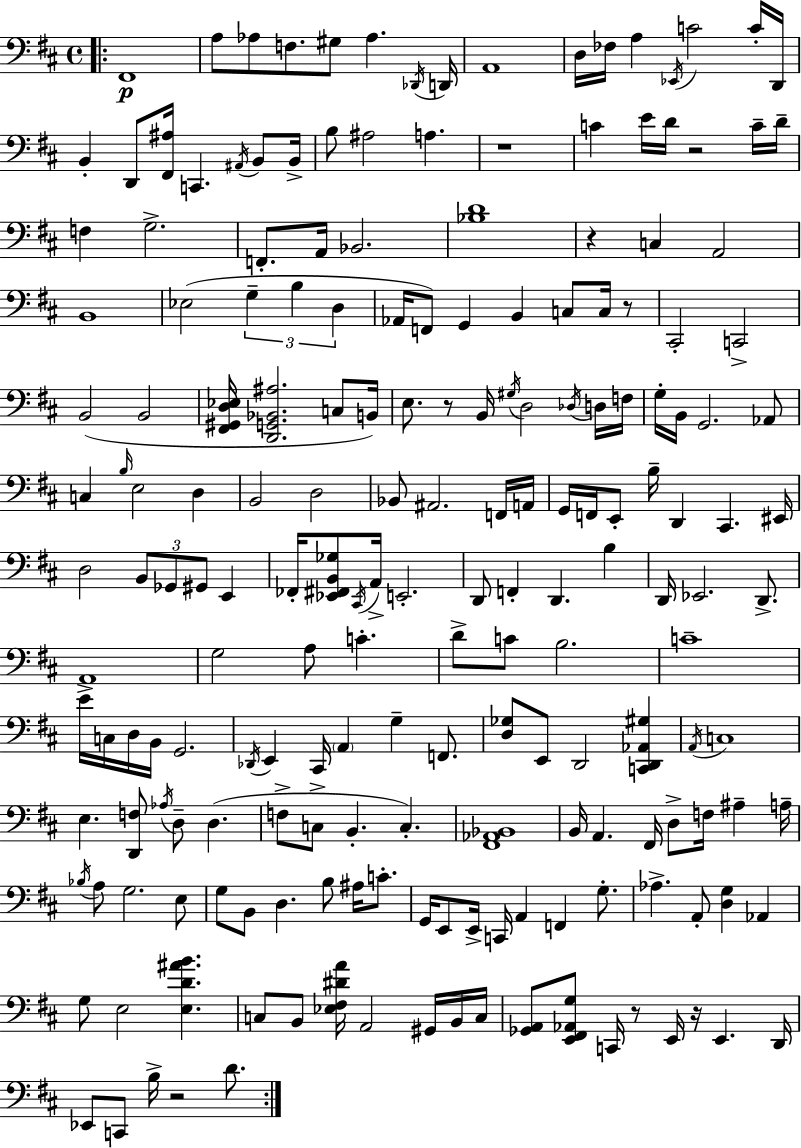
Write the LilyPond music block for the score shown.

{
  \clef bass
  \time 4/4
  \defaultTimeSignature
  \key d \major
  \repeat volta 2 { \bar ".|:" fis,1\p | a8 aes8 f8. gis8 aes4. \acciaccatura { des,16 } d,16 | a,1 | d16 fes16 a4 \acciaccatura { ees,16 } c'2 c'16-. d,16 | \break b,4-. d,8 <fis, ais>16 c,4. \acciaccatura { ais,16 } b,8 b,16-> | b8 ais2 a4. | r1 | c'4 e'16 d'16 r2 c'16-- d'16-- | \break f4 g2.-> | f,8.-. a,16 bes,2. | <bes d'>1 | r4 c4 a,2 | \break b,1 | ees2( \tuplet 3/2 { g4-- b4 d4 } | aes,16 f,8) g,4 b,4 c8 c16 r8 | cis,2-. c,2-> | \break b,2( b,2 | <fis, gis, d ees>16 <d, g, bes, ais>2. c8 b,16) | e8. r8 b,16 \acciaccatura { gis16 } d2 \acciaccatura { des16 } d16 f16 | g16-. b,16 g,2. aes,8 | \break c4 \grace { b16 } e2 d4 | b,2 d2 | bes,8 ais,2. f,16 a,16 | g,16 f,16 e,8-. b16-- d,4 cis,4. eis,16 | \break d2 \tuplet 3/2 { b,8 ges,8 gis,8 } e,4 | fes,16-. <ees, fis, b, ges>8 \acciaccatura { cis,16 } a,16-> e,2.-. | d,8 f,4-. d,4. b4 | d,16 ees,2. d,8.-> | \break a,1 | g2 a8 c'4.-. | d'8-> c'8 b2. | c'1-- | \break e'16-> c16 d16 b,16 g,2. | \acciaccatura { des,16 } e,4 cis,16 \parenthesize a,4 g4-- f,8. | <d ges>8 e,8 d,2 <c, d, aes, gis>4 | \acciaccatura { a,16 } c1 | \break e4. <d, f>8 \acciaccatura { aes16 } d8-- d4.( | f8-> c8-> b,4.-. c4.-.) | <fis, aes, bes,>1 | b,16 a,4. fis,16 d8-> f16 ais4-- a16-- | \break \acciaccatura { bes16 } a8 g2. e8 | g8 b,8 d4. b8 ais16 c'8.-. | g,16 e,8 e,16-> c,16 a,4 f,4 g8.-. | aes4.-> a,8-. <d g>4 aes,4 | \break g8 e2 <e d' ais' b'>4. | c8 b,8 <ees fis dis' a'>16 a,2 gis,16 b,16 c16 | <ges, a,>8 <e, fis, aes, g>8 c,16 r8 e,16 r16 e,4. d,16 | ees,8 c,8 b16-> r2 d'8. | \break }
}